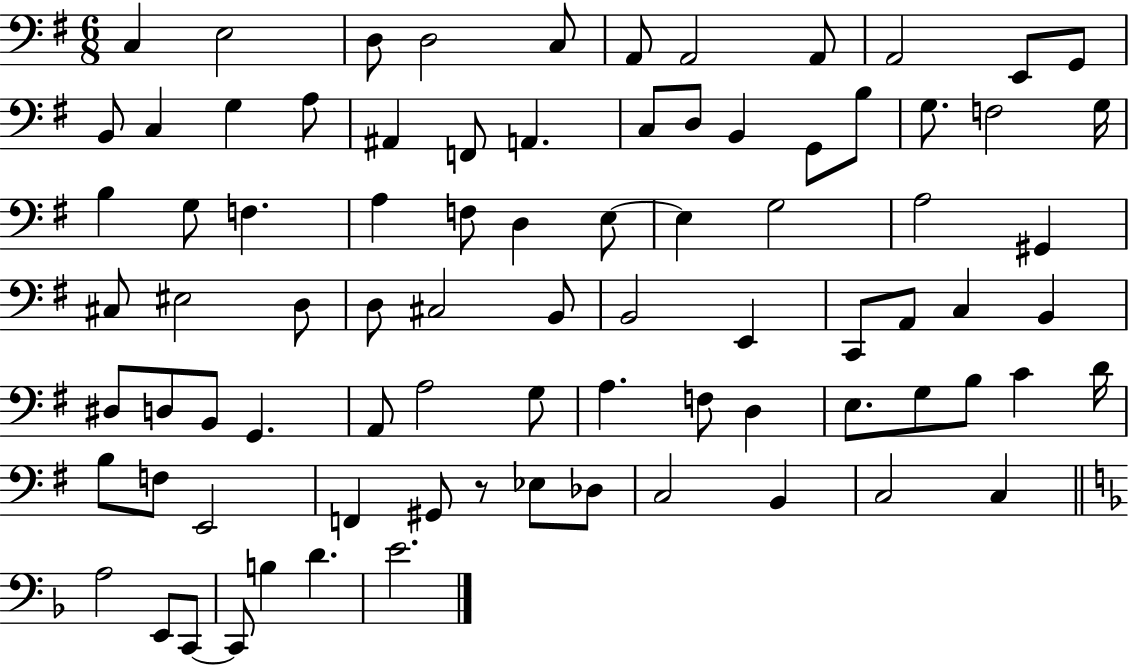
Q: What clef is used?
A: bass